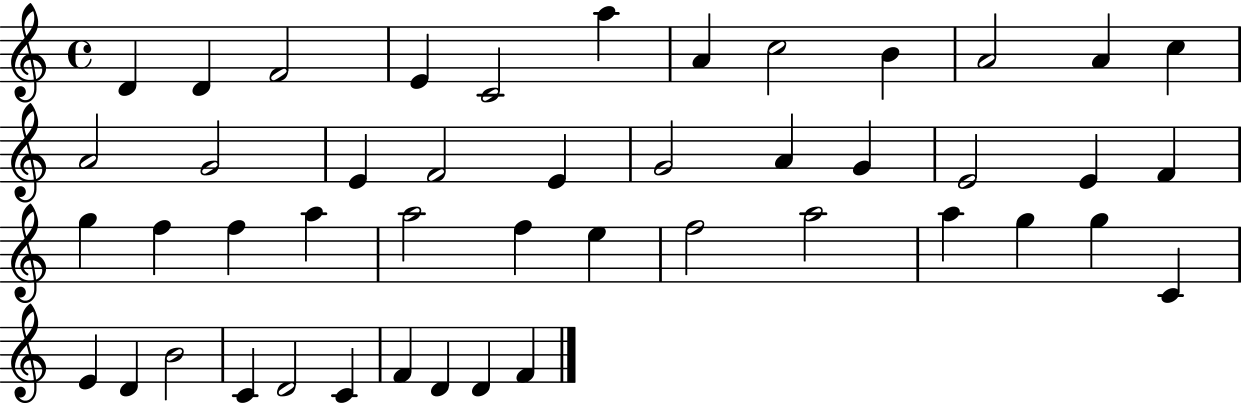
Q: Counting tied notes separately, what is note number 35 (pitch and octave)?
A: G5